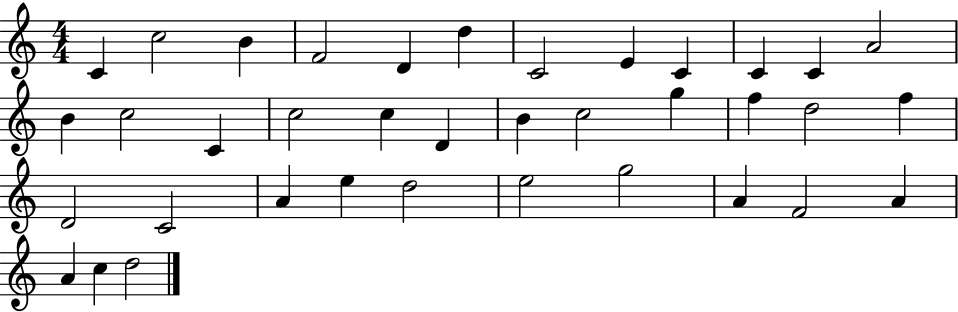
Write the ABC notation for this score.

X:1
T:
M:4/4
L:1/8
K:C
C2 c4 B2 | F4 D2 d2 | C4 E2 C2 | C2 C2 A4 |
B2 c4 C2 | c4 c2 D2 | B2 c4 g2 | f2 d4 f2 |
D4 C4 | A2 e2 d4 | e4 g4 | A2 F4 A2 |
A2 c2 d4 |]